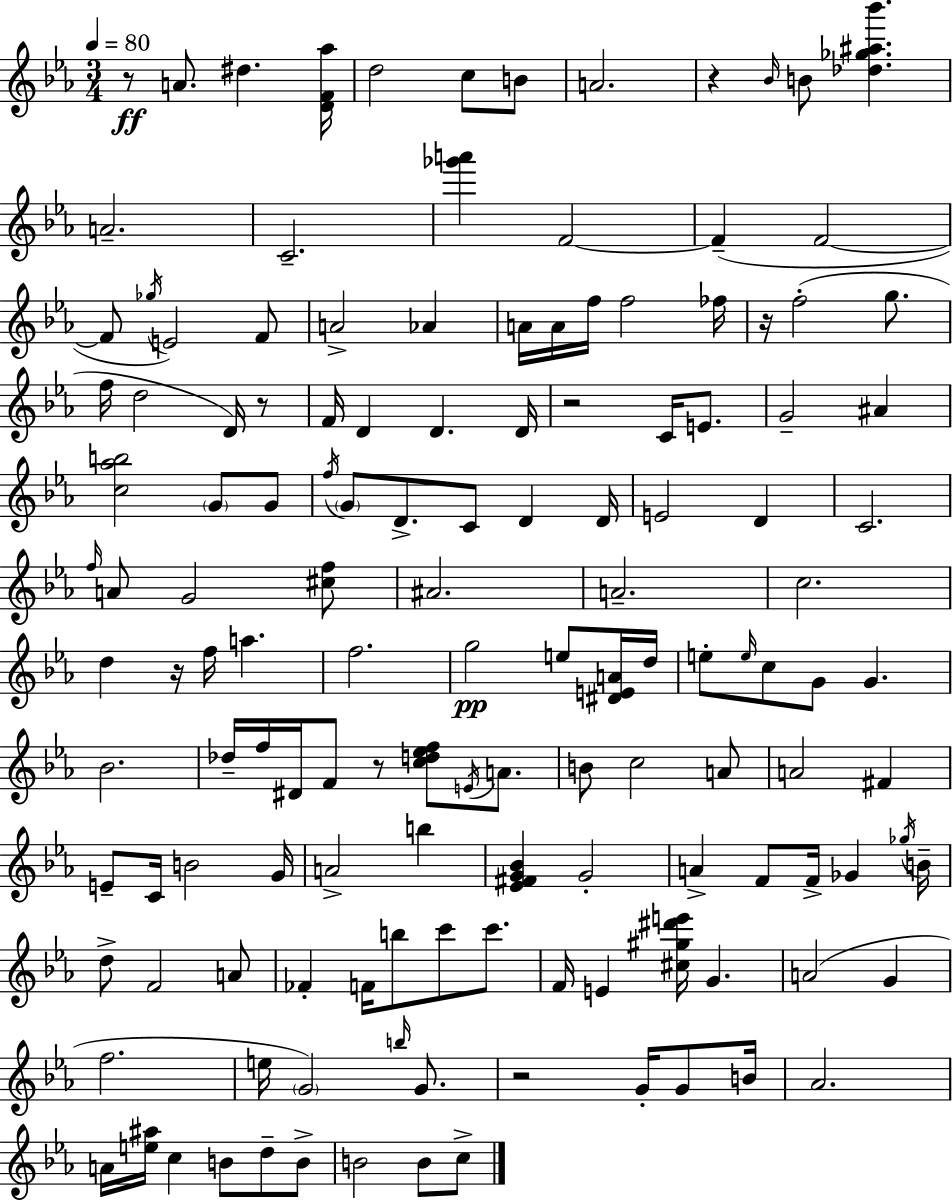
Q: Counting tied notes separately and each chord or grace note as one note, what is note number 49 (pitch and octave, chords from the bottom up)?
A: D4